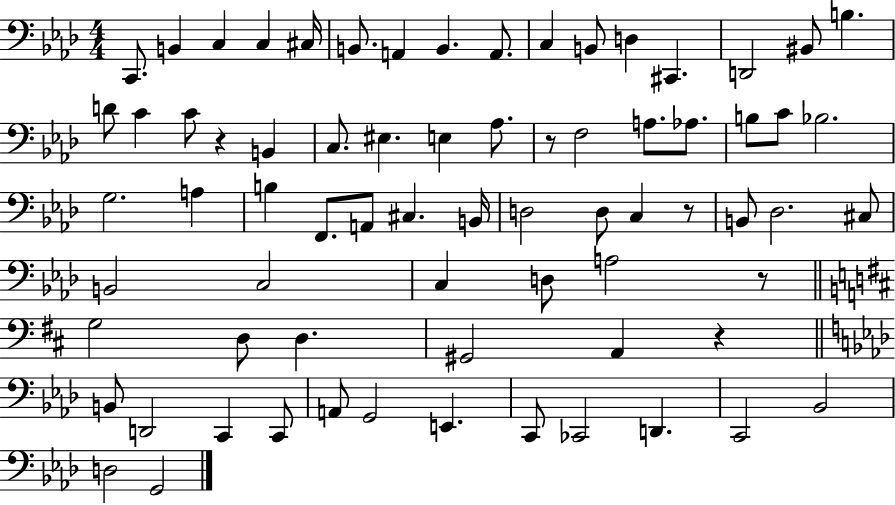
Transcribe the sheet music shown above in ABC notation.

X:1
T:
M:4/4
L:1/8
K:Ab clef=bass
C,,3/2 =B,,2 C,2 C,2 ^C,/2 | =B,,3/2 =A,,2 =B,,3 =A,,3/2 | C,2 =B,, =D,2 ^C,,3 | =D,,4 ^B,, =B,3 |
=D C2 C z2 =B,,2 | C,3/2 ^E,3 =E,2 A,3/2 | z F,4 =A,3/2 _A,3/2 | =B, C _B,6 |
G,6 =A,2 | =B,2 F,,3/2 =A,, ^C,3 =B,,/2 | =D,4 =D, C,2 z | =B,, D,6 ^C, |
=B,,4 C,4 | C,2 =D, =A,4 z ||
K:Bm clef=bass
G,4 D, D,3 | ^G,,4 A,,2 z2 ||
K:Fm clef=bass
=B,, =D,,4 C,,2 C,, | =A,, G,,4 =E,,3 | C,, _C,,4 =D,,3 | C,,4 B,,4 |
=D,4 G,,4 |]